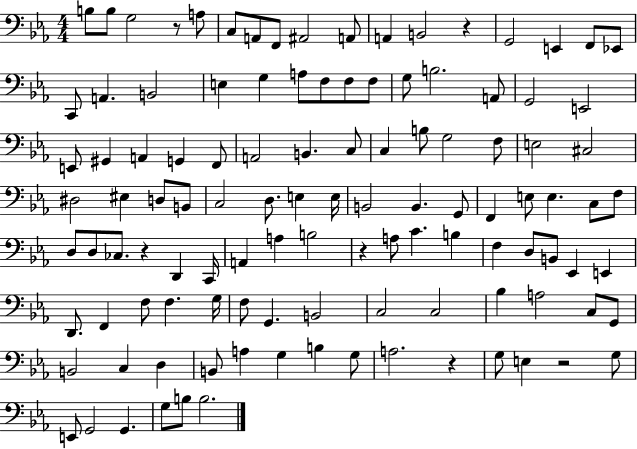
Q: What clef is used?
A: bass